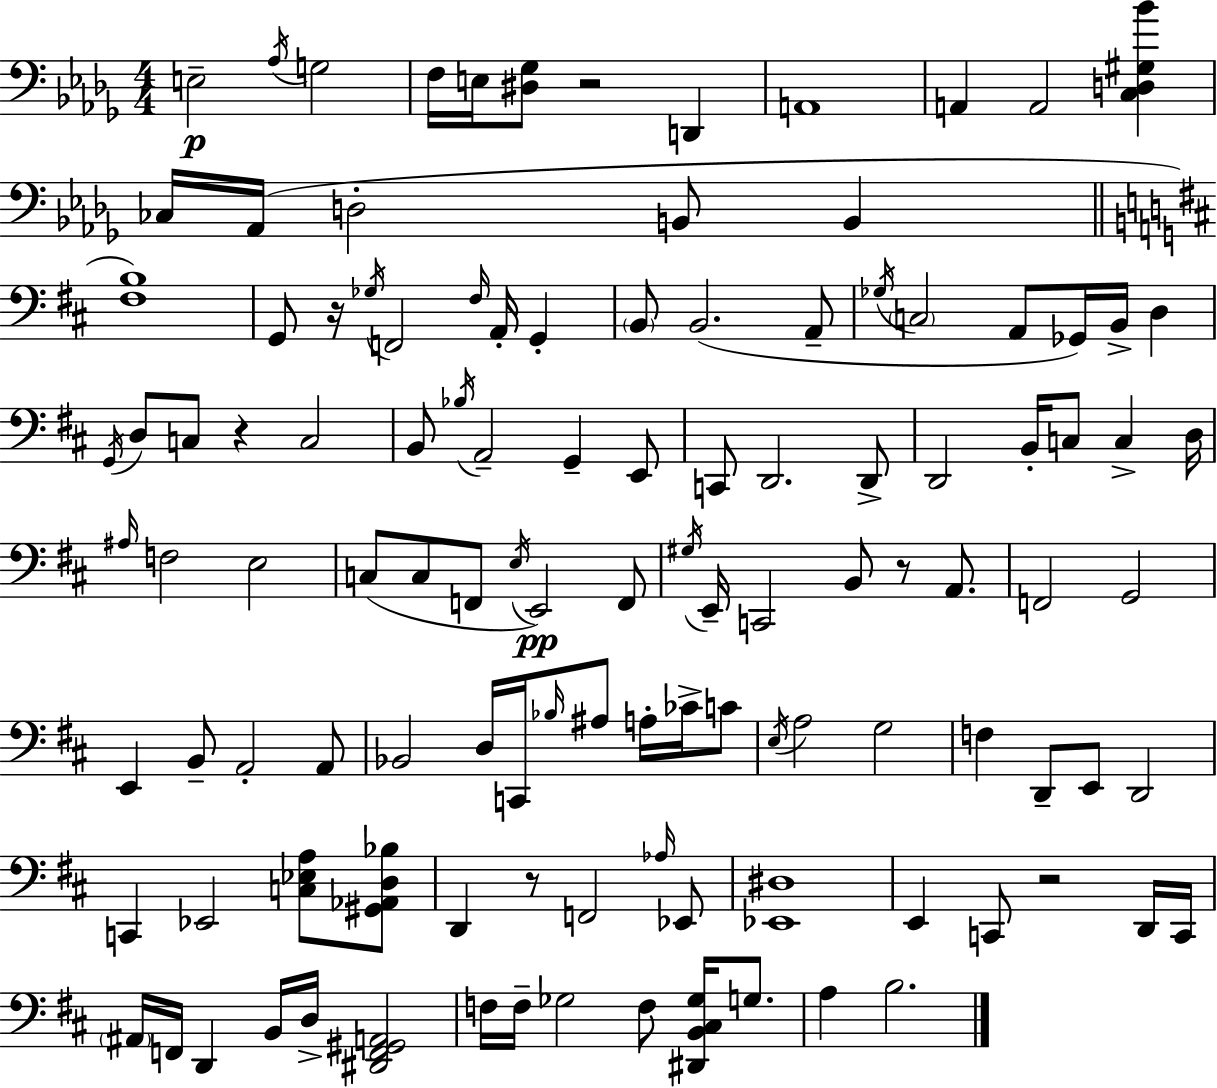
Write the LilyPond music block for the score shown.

{
  \clef bass
  \numericTimeSignature
  \time 4/4
  \key bes \minor
  e2--\p \acciaccatura { aes16 } g2 | f16 e16 <dis ges>8 r2 d,4 | a,1 | a,4 a,2 <c d gis bes'>4 | \break ces16 aes,16( d2-. b,8 b,4 | \bar "||" \break \key b \minor <fis b>1) | g,8 r16 \acciaccatura { ges16 } f,2 \grace { fis16 } a,16-. g,4-. | \parenthesize b,8 b,2.( a,8-- | \acciaccatura { ges16 } \parenthesize c2 a,8 ges,16) b,16-> d4 | \break \acciaccatura { g,16 } d8 c8 r4 c2 | b,8 \acciaccatura { bes16 } a,2-- g,4-- e,8 | c,8 d,2. d,8-> | d,2 b,16-. c8 c4-> d16 | \break \grace { ais16 } f2 e2 | c8( c8 f,8 \acciaccatura { e16 }\pp) e,2 f,8 | \acciaccatura { gis16 } e,16-- c,2 b,8 r8 a,8. | f,2 g,2 | \break e,4 b,8-- a,2-. a,8 | bes,2 d16 c,16 \grace { bes16 } ais8 a16-. ces'16-> c'8 | \acciaccatura { e16 } a2 g2 | f4 d,8-- e,8 d,2 | \break c,4 ees,2 <c ees a>8 <gis, aes, d bes>8 | d,4 r8 f,2 \grace { aes16 } ees,8 | <ees, dis>1 | e,4 c,8 r2 d,16 c,16 | \break \parenthesize ais,16 f,16 d,4 b,16 d16-> <dis, f, gis, a,>2 | f16 f16-- ges2 f8 <dis, b, cis ges>16 g8. | a4 b2. | \bar "|."
}